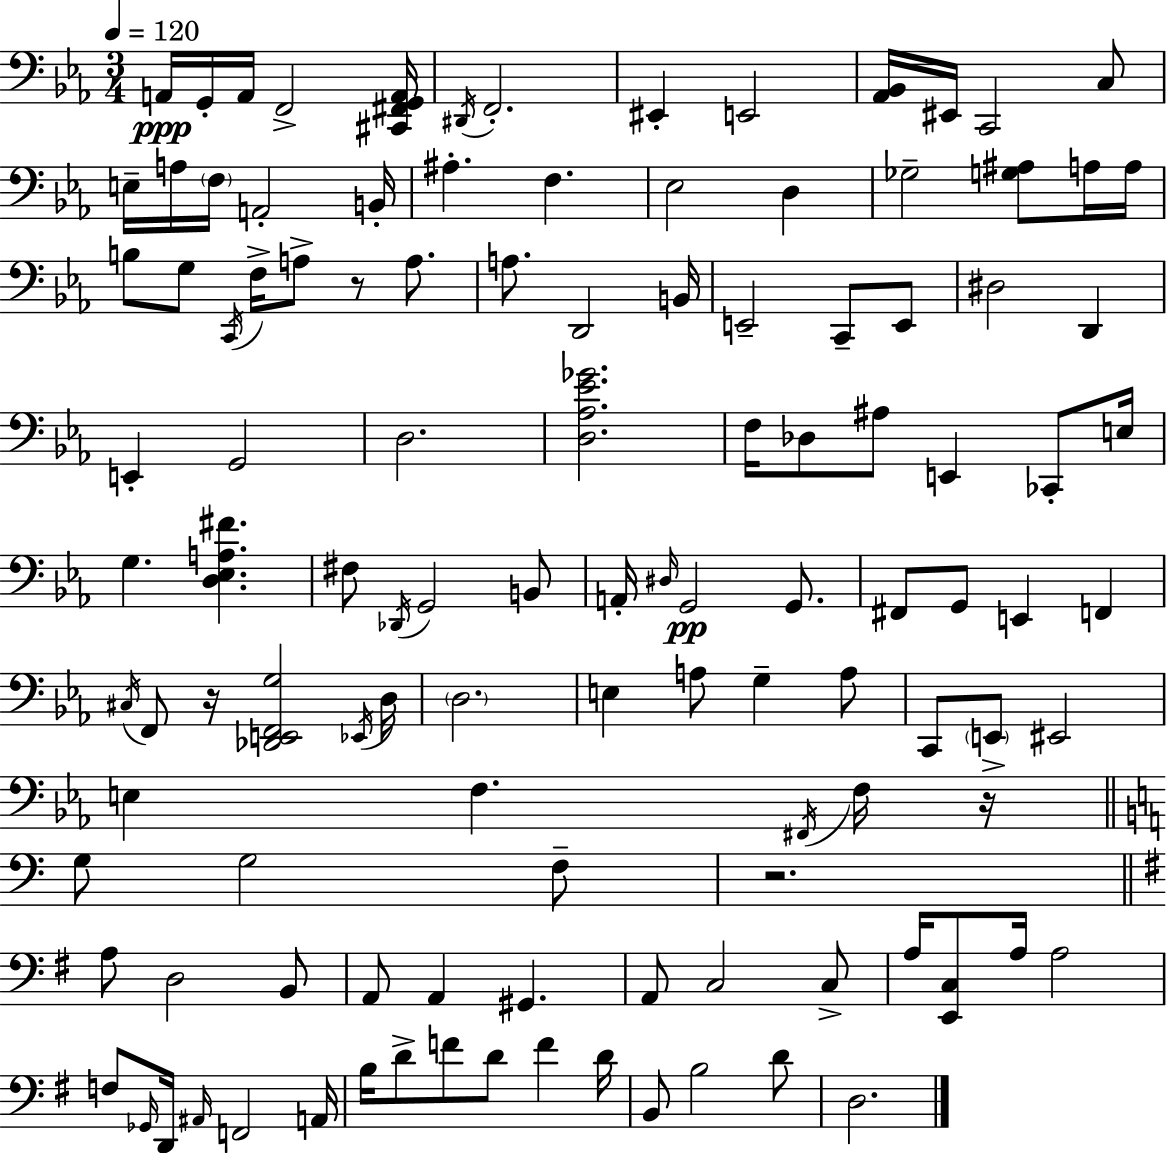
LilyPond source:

{
  \clef bass
  \numericTimeSignature
  \time 3/4
  \key c \minor
  \tempo 4 = 120
  a,16\ppp g,16-. a,16 f,2-> <cis, fis, g, a,>16 | \acciaccatura { dis,16 } f,2.-. | eis,4-. e,2 | <aes, bes,>16 eis,16 c,2 c8 | \break e16-- a16 \parenthesize f16 a,2-. b,16-. | ais4.-. f4. | ees2 d4 | ges2-- <g ais>8 a16 a16 | \break b8 g8 \acciaccatura { c,16 } f16-> a8-> r8 a8. | a8. d,2 b,16 | e,2-- c,8-- e,8 | dis2 d,4 | \break e,4-. g,2 | d2. | <d aes ees' ges'>2. | f16 des8 ais8 e,4 ces,8-. e16 | \break g4. <d ees a fis'>4. | fis8 \acciaccatura { des,16 } g,2 b,8 | a,16-. \grace { dis16 }\pp g,2 g,8. | fis,8 g,8 e,4 f,4 | \break \acciaccatura { cis16 } f,8 r16 <des, e, f, g>2 \acciaccatura { ees,16 } d16 | \parenthesize d2. | e4 a8 g4-- a8 | c,8 \parenthesize e,8-> eis,2 | \break e4 f4. \acciaccatura { fis,16 } f16 r16 | \bar "||" \break \key c \major g8 g2 f8-- | r2. | \bar "||" \break \key g \major a8 d2 b,8 | a,8 a,4 gis,4. | a,8 c2 c8-> | a16 <e, c>8 a16 a2 | \break f8 \grace { ges,16 } d,16 \grace { ais,16 } f,2 a,16 | b16 d'8-> f'8 d'8 f'4 d'16 | b,8 b2 d'8 | d2. | \break \bar "|."
}